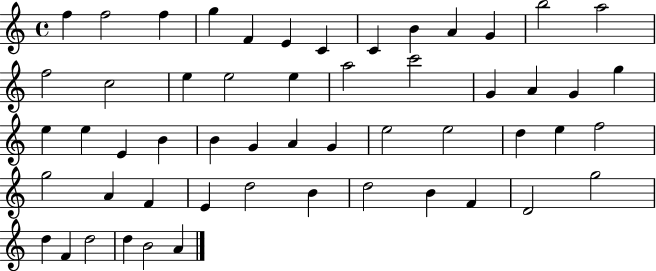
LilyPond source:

{
  \clef treble
  \time 4/4
  \defaultTimeSignature
  \key c \major
  f''4 f''2 f''4 | g''4 f'4 e'4 c'4 | c'4 b'4 a'4 g'4 | b''2 a''2 | \break f''2 c''2 | e''4 e''2 e''4 | a''2 c'''2 | g'4 a'4 g'4 g''4 | \break e''4 e''4 e'4 b'4 | b'4 g'4 a'4 g'4 | e''2 e''2 | d''4 e''4 f''2 | \break g''2 a'4 f'4 | e'4 d''2 b'4 | d''2 b'4 f'4 | d'2 g''2 | \break d''4 f'4 d''2 | d''4 b'2 a'4 | \bar "|."
}